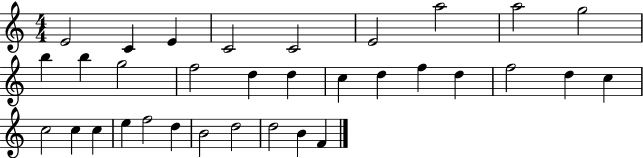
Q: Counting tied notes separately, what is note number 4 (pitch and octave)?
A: C4